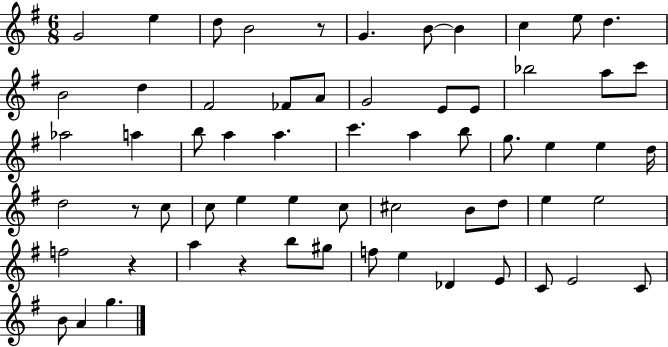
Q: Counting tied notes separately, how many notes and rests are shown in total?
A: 62